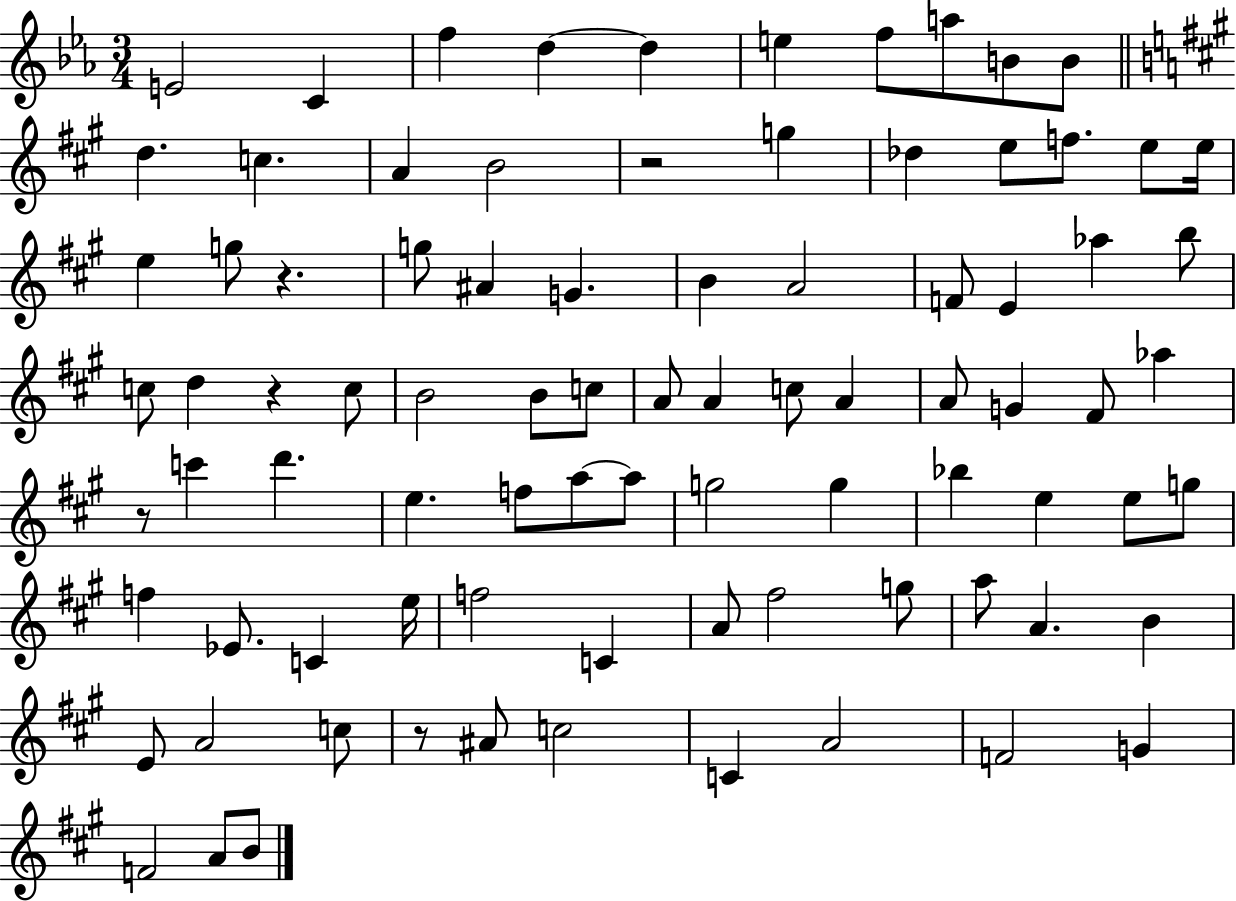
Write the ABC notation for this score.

X:1
T:
M:3/4
L:1/8
K:Eb
=E4 C2 | f2 d2- d2 | =e2 f =a =B =B ||
K:A
d3 =c3 | A2 B4 | z4 =g2 | _d2 e =f3/2 e e/2 |
e2 =g z3 | =g ^A2 =G3 | B2 A4 | =F E2 _a2 b |
=c d2 z2 =c | B4 B =c | A A2 =c A2 | A =G2 F _a2 |
z =c'2 d'3 | e3 =f a- a | =g4 =g2 | _b2 e2 e =g |
=f2 _E3/2 =C2 =e/2 | =f4 =C2 | A f4 =g | a A3 B2 |
E A4 =c | z ^A =c4 | =C2 A4 | =F4 =G2 |
=F4 A B |]